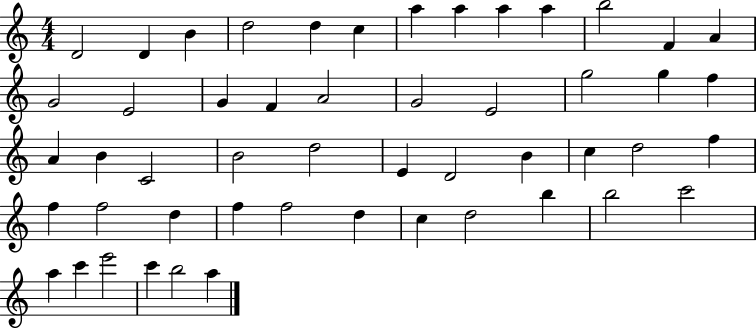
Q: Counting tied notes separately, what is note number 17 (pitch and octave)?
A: F4